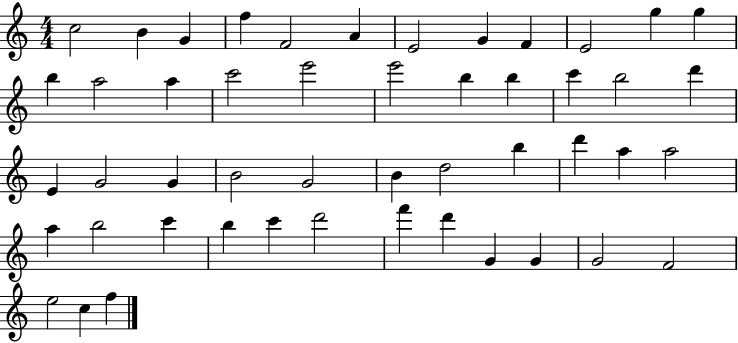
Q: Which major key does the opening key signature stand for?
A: C major